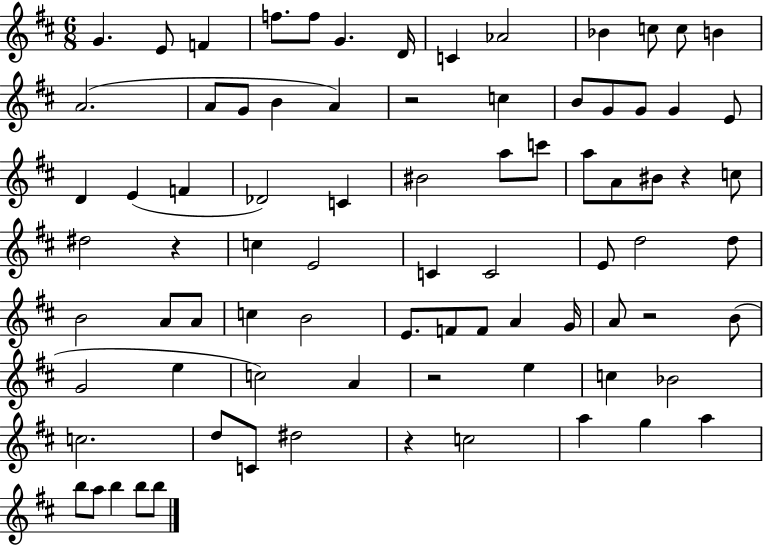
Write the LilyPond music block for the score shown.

{
  \clef treble
  \numericTimeSignature
  \time 6/8
  \key d \major
  g'4. e'8 f'4 | f''8. f''8 g'4. d'16 | c'4 aes'2 | bes'4 c''8 c''8 b'4 | \break a'2.( | a'8 g'8 b'4 a'4) | r2 c''4 | b'8 g'8 g'8 g'4 e'8 | \break d'4 e'4( f'4 | des'2) c'4 | bis'2 a''8 c'''8 | a''8 a'8 bis'8 r4 c''8 | \break dis''2 r4 | c''4 e'2 | c'4 c'2 | e'8 d''2 d''8 | \break b'2 a'8 a'8 | c''4 b'2 | e'8. f'8 f'8 a'4 g'16 | a'8 r2 b'8( | \break g'2 e''4 | c''2) a'4 | r2 e''4 | c''4 bes'2 | \break c''2. | d''8 c'8 dis''2 | r4 c''2 | a''4 g''4 a''4 | \break b''8 a''8 b''4 b''8 b''8 | \bar "|."
}